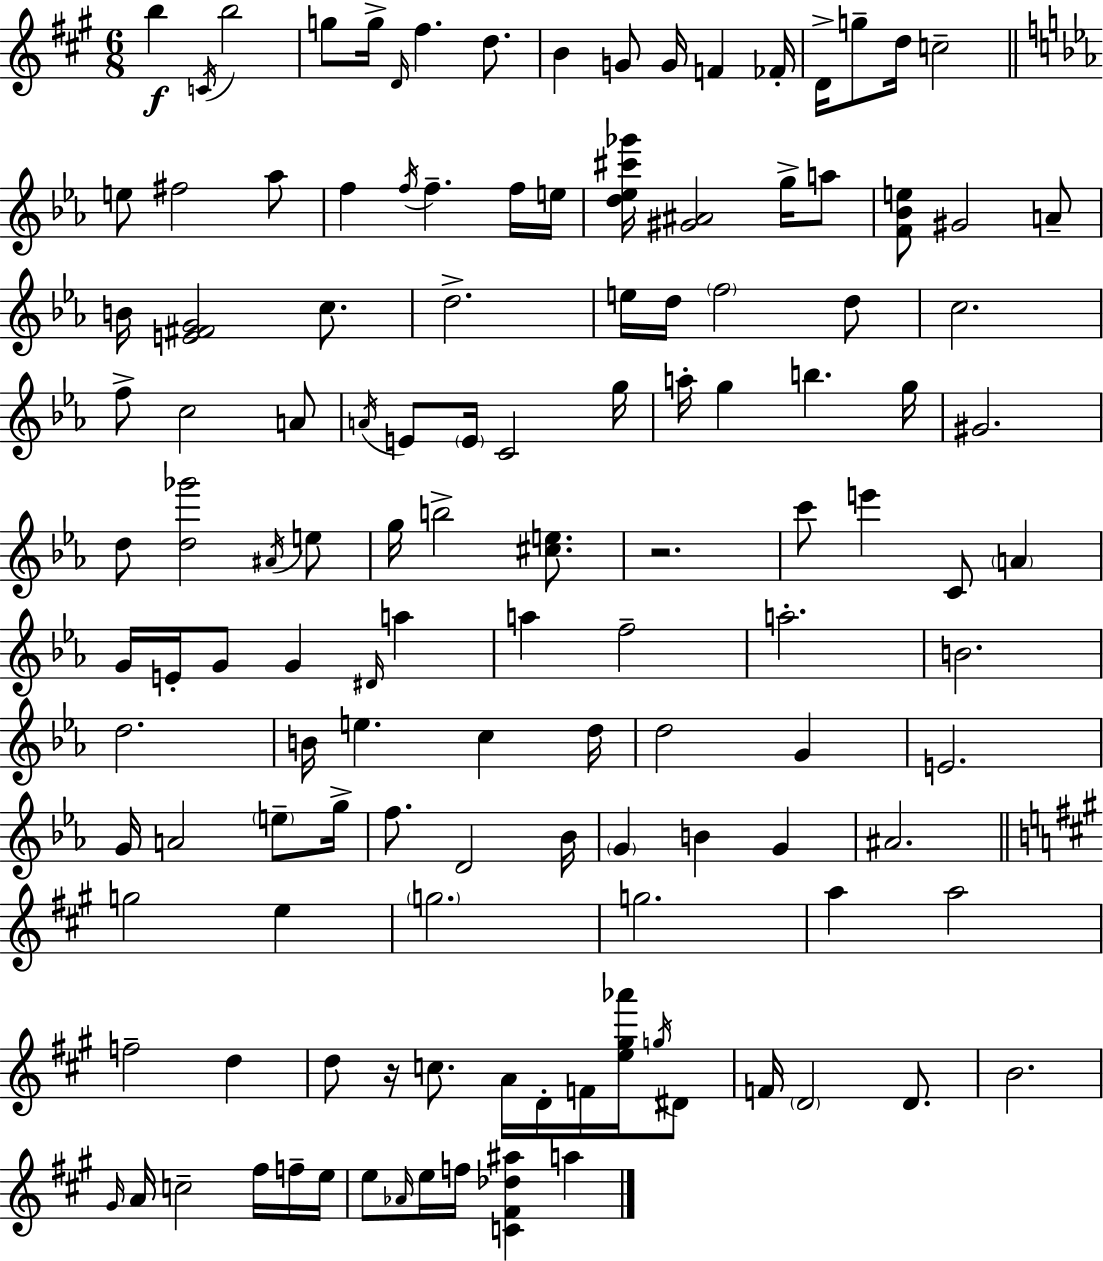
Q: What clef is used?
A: treble